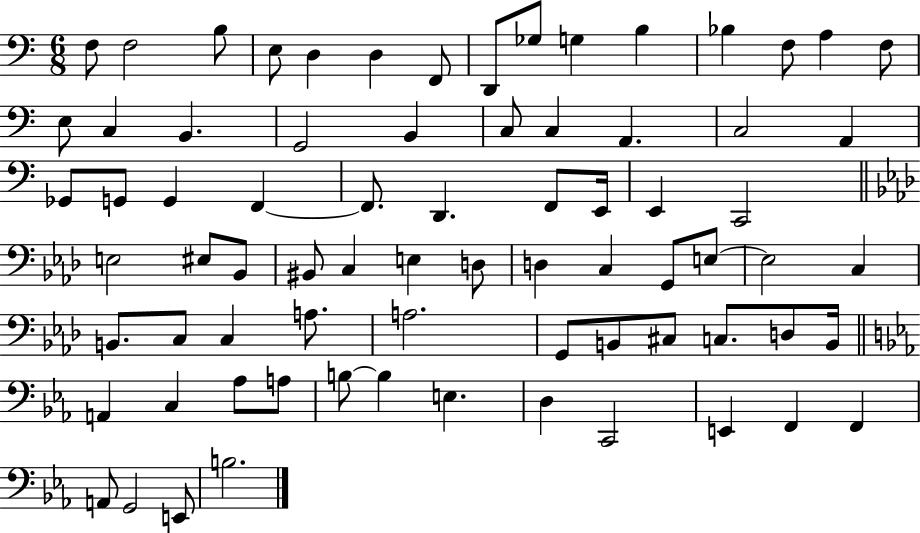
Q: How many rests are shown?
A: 0